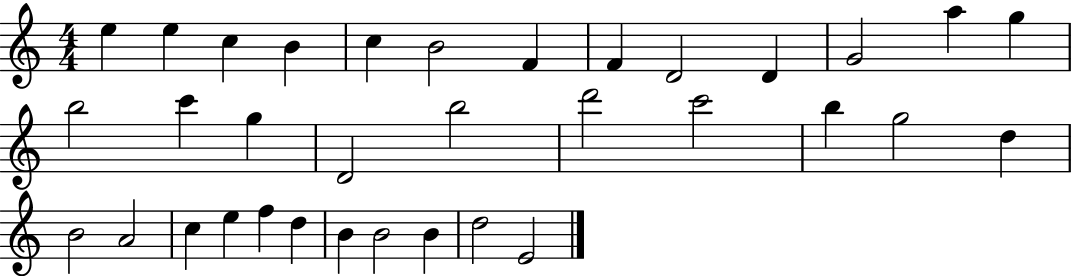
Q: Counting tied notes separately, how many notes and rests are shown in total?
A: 34